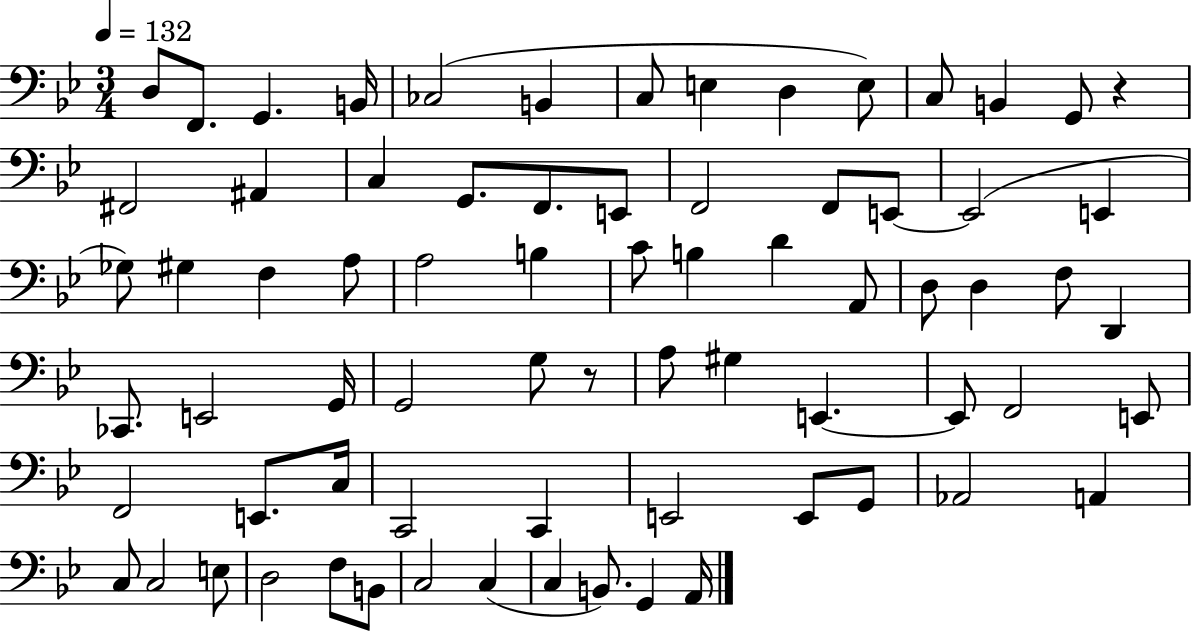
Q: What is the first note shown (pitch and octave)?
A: D3